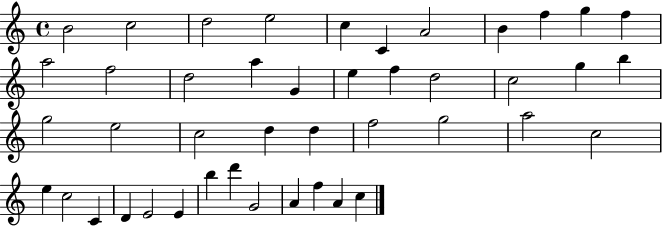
B4/h C5/h D5/h E5/h C5/q C4/q A4/h B4/q F5/q G5/q F5/q A5/h F5/h D5/h A5/q G4/q E5/q F5/q D5/h C5/h G5/q B5/q G5/h E5/h C5/h D5/q D5/q F5/h G5/h A5/h C5/h E5/q C5/h C4/q D4/q E4/h E4/q B5/q D6/q G4/h A4/q F5/q A4/q C5/q